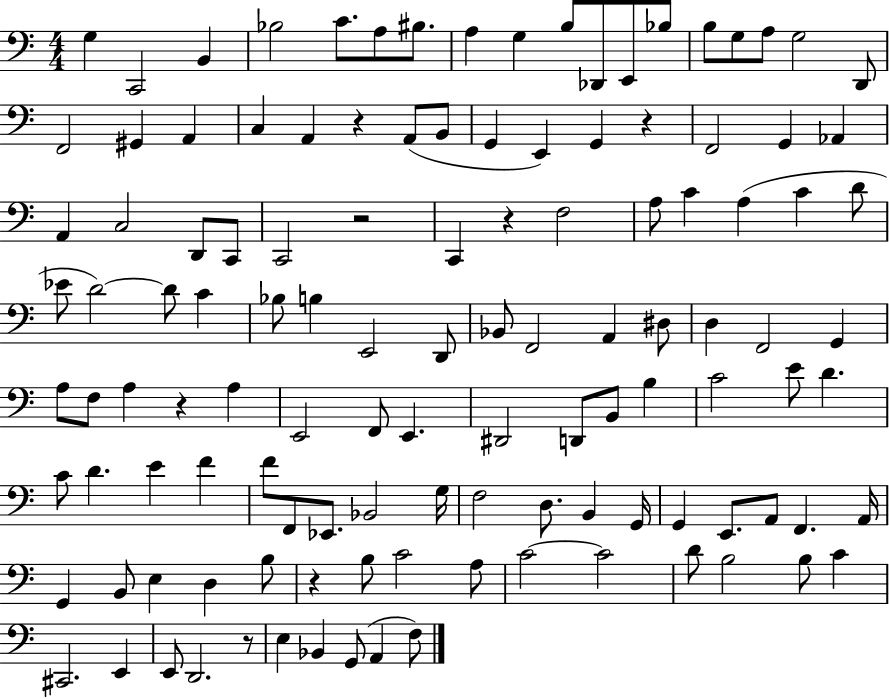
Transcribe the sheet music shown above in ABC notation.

X:1
T:
M:4/4
L:1/8
K:C clef=bass
G,2 C,,4 B,,2 | _B,4 C3/2 A, ^B,3/2 | A,2 G,2 B, _D,, E,, _B, | B, G, A, G,4 D,, |
F,,4 ^G,,2 A,,2 | C,2 A,,2 z2 (A,, B,, | G,,2 E,,2) G,,2 z2 | F,,4 G,,2 _A,,2 |
A,,2 C,4 D,, C,, | C,,4 z4 | C,,2 z2 F,4 | A, C2 (A,2 C2 D |
_E D4-) D C2 | _B, =B,2 E,,4 D,, | _B,, F,,4 A,,2 ^D, | D,2 F,,4 G,,2 |
A, F, A,2 z2 A,2 | E,,4 F,, E,,3 | ^D,,4 =D,, B,, B,2 | C4 E D3 |
C D3 E2 F2 | F F,, _E,,3/2 _B,,4 G,/2 | F,4 D,3/2 B,,2 G,,/2 | G,,2 E,,3/2 A,, F,,3 A,,/2 |
G,,2 B,, E,2 D,2 B, | z2 B, C4 A, | C4- C4 | D B,4 B, C2 |
^C,,6 E,,2 | E,, D,,6 z | E,2 _B,,2 (G,, A,,2 F,) |]